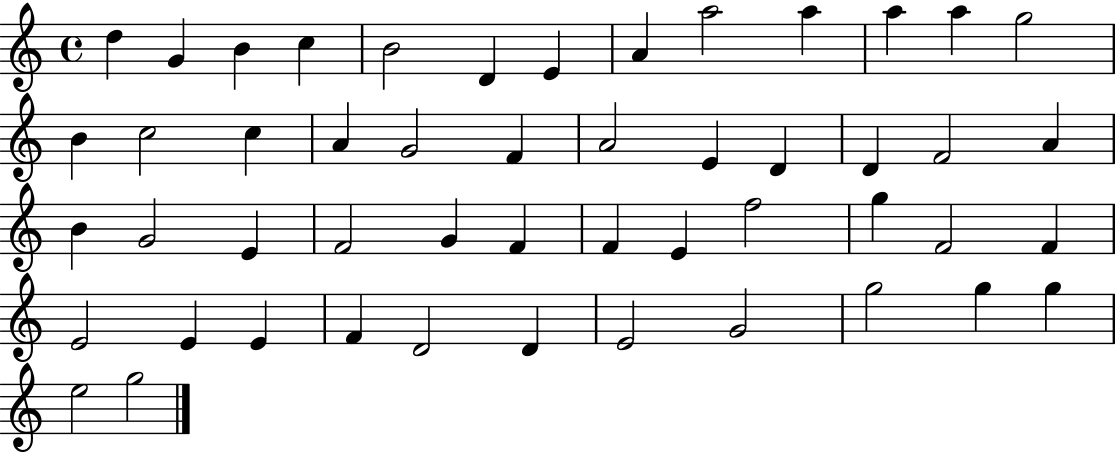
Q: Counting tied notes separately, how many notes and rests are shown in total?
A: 50